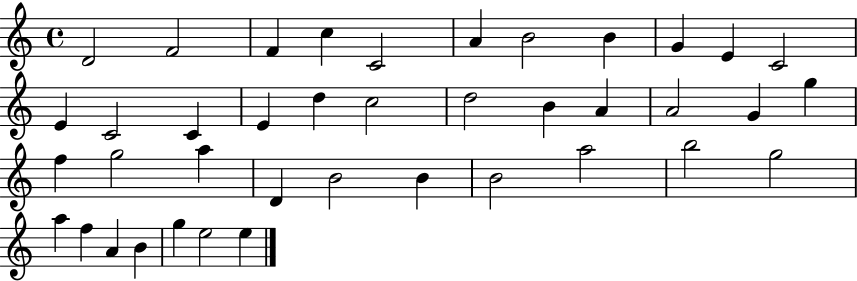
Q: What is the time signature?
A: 4/4